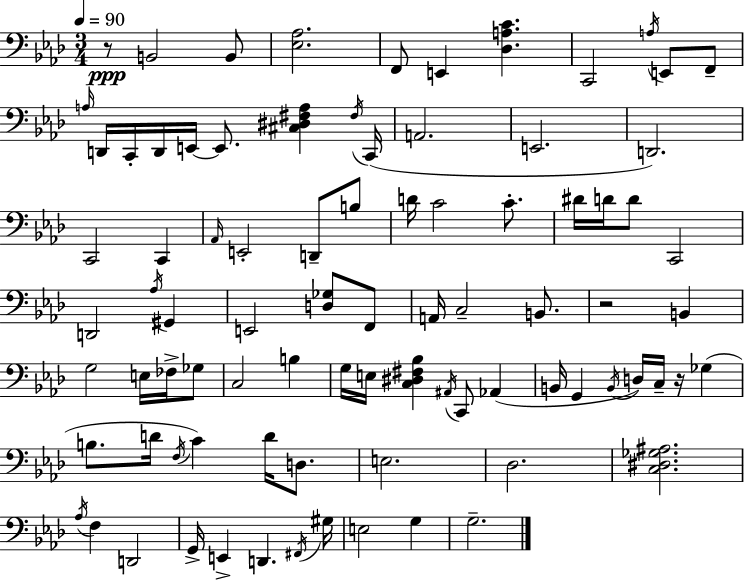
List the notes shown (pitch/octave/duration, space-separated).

R/e B2/h B2/e [Eb3,Ab3]/h. F2/e E2/q [Db3,A3,C4]/q. C2/h {A3/s} E2/e F2/e {A3/s} D2/s C2/s D2/s E2/s E2/e. [C#3,D#3,F#3,A3]/q {F#3/s} C2/s A2/h. E2/h. D2/h. C2/h C2/q {Ab2/s} E2/h D2/e B3/e D4/s C4/h C4/e. D#4/s D4/s D4/e C2/h D2/h {Ab3/s} G#2/q E2/h [D3,Gb3]/e F2/e A2/s C3/h B2/e. R/h B2/q G3/h E3/s Fb3/s Gb3/e C3/h B3/q G3/s E3/s [C3,D#3,F#3,Bb3]/q {A#2/s} C2/e Ab2/q B2/s G2/q {B2/s} D3/s C3/s R/s Gb3/q B3/e. D4/s {F3/s} C4/q D4/s D3/e. E3/h. Db3/h. [C3,D#3,Gb3,A#3]/h. {Ab3/s} F3/q D2/h G2/s E2/q D2/q. {F#2/s} G#3/s E3/h G3/q G3/h.